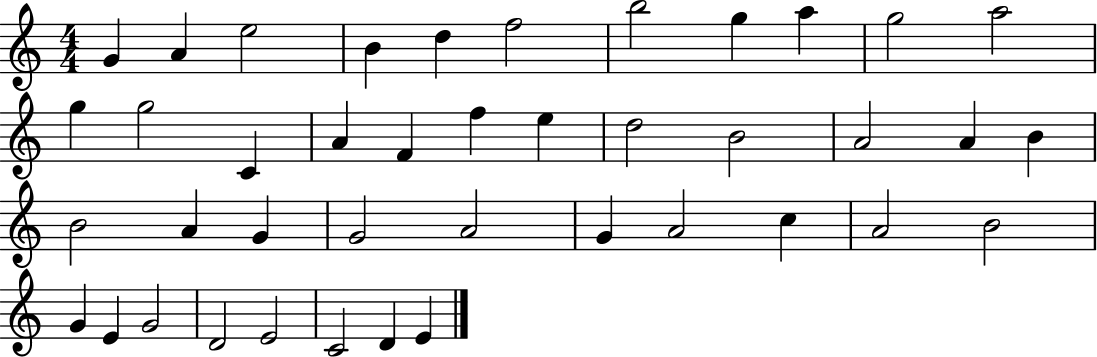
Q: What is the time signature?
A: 4/4